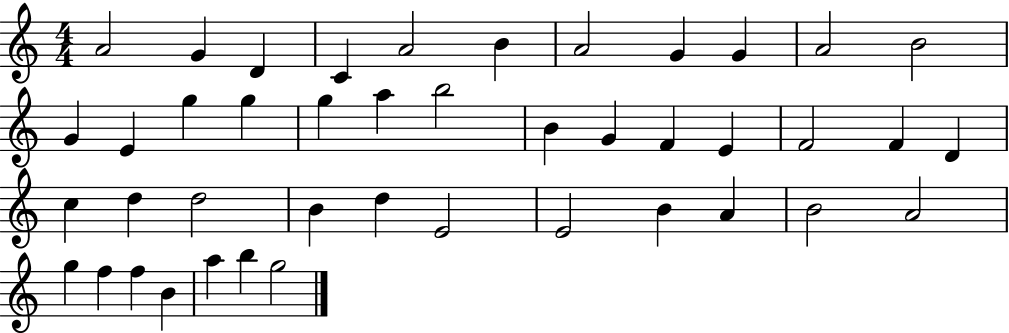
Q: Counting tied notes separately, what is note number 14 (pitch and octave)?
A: G5